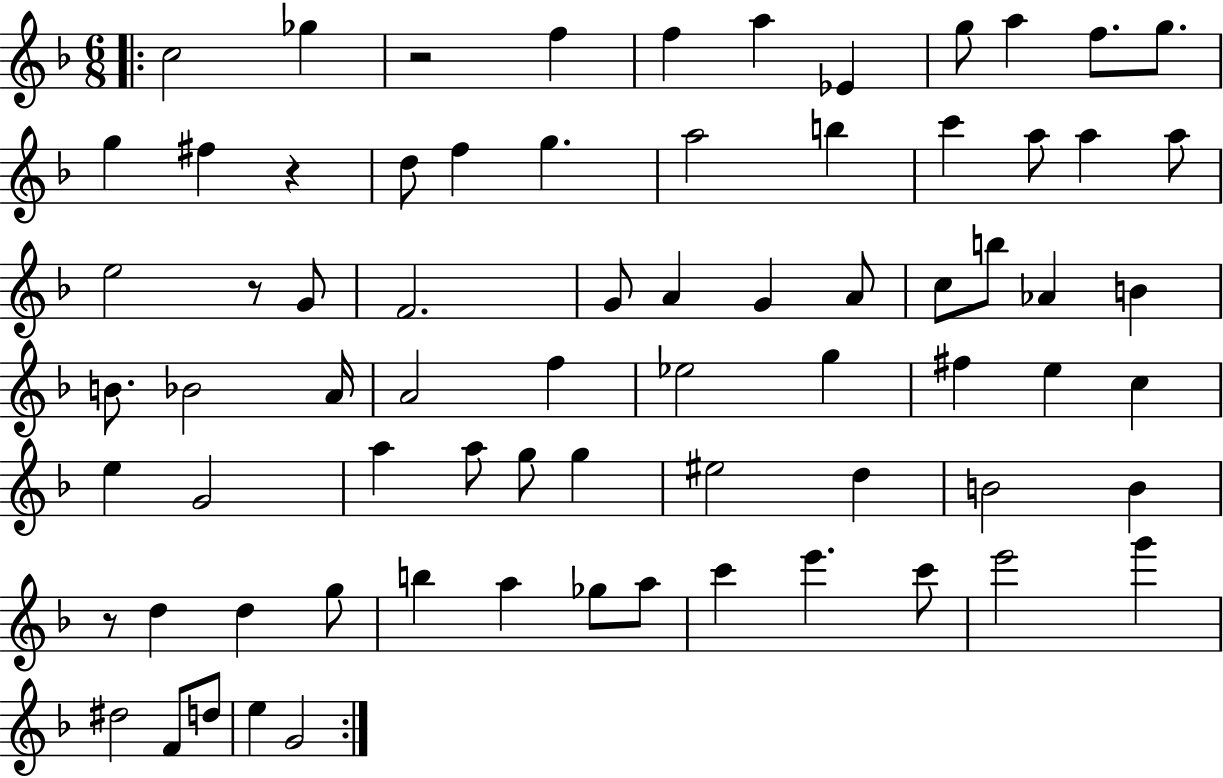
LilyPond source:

{
  \clef treble
  \numericTimeSignature
  \time 6/8
  \key f \major
  \repeat volta 2 { \bar ".|:" c''2 ges''4 | r2 f''4 | f''4 a''4 ees'4 | g''8 a''4 f''8. g''8. | \break g''4 fis''4 r4 | d''8 f''4 g''4. | a''2 b''4 | c'''4 a''8 a''4 a''8 | \break e''2 r8 g'8 | f'2. | g'8 a'4 g'4 a'8 | c''8 b''8 aes'4 b'4 | \break b'8. bes'2 a'16 | a'2 f''4 | ees''2 g''4 | fis''4 e''4 c''4 | \break e''4 g'2 | a''4 a''8 g''8 g''4 | eis''2 d''4 | b'2 b'4 | \break r8 d''4 d''4 g''8 | b''4 a''4 ges''8 a''8 | c'''4 e'''4. c'''8 | e'''2 g'''4 | \break dis''2 f'8 d''8 | e''4 g'2 | }
}